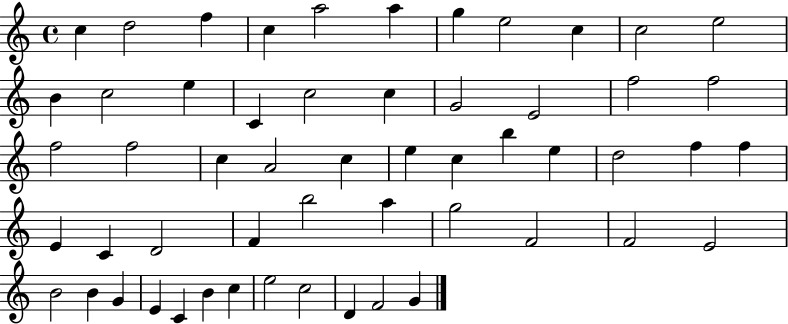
X:1
T:
M:C
L:1/8
K:C
c2 d4 f2 | c2 a4 a2 | g2 e4 c2 | c4 e4 |
B2 c4 e2 | C2 c4 c2 | G4 E4 | f4 f4 |
f4 f4 | c2 A4 c2 | e2 c2 b2 e2 | d4 f2 f2 |
E2 C2 D4 | F2 b4 a2 | g4 F4 | F4 E4 |
B4 B2 G2 | E2 C2 B2 c2 | e4 c4 | D2 F4 G2 |]